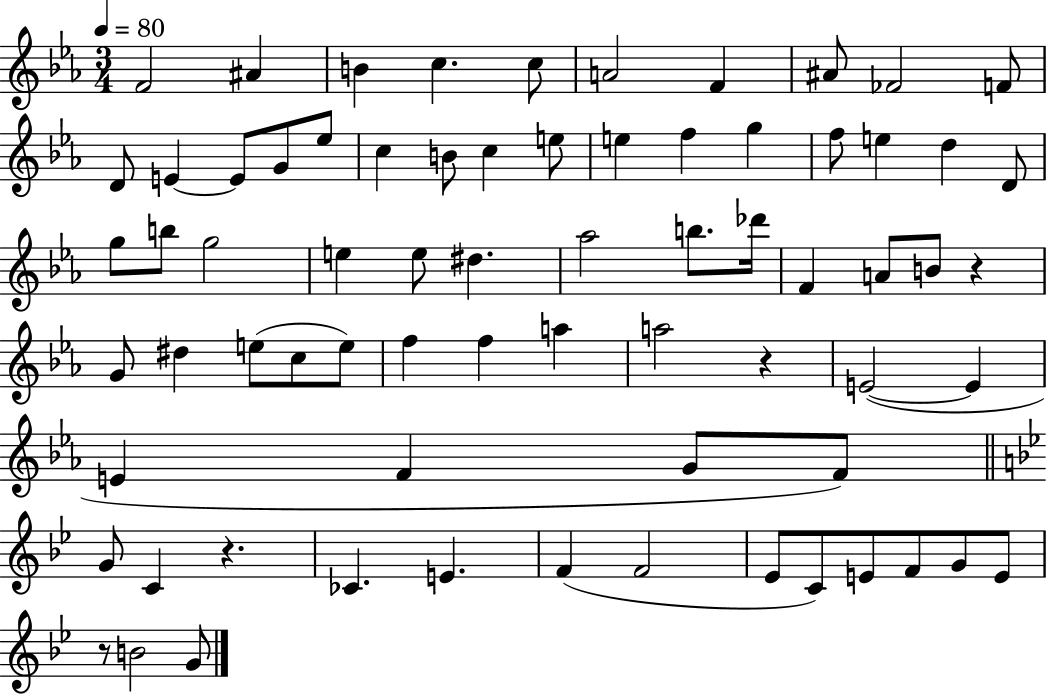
{
  \clef treble
  \numericTimeSignature
  \time 3/4
  \key ees \major
  \tempo 4 = 80
  f'2 ais'4 | b'4 c''4. c''8 | a'2 f'4 | ais'8 fes'2 f'8 | \break d'8 e'4~ e'8 g'8 ees''8 | c''4 b'8 c''4 e''8 | e''4 f''4 g''4 | f''8 e''4 d''4 d'8 | \break g''8 b''8 g''2 | e''4 e''8 dis''4. | aes''2 b''8. des'''16 | f'4 a'8 b'8 r4 | \break g'8 dis''4 e''8( c''8 e''8) | f''4 f''4 a''4 | a''2 r4 | e'2~( e'4 | \break e'4 f'4 g'8 f'8) | \bar "||" \break \key bes \major g'8 c'4 r4. | ces'4. e'4. | f'4( f'2 | ees'8 c'8) e'8 f'8 g'8 e'8 | \break r8 b'2 g'8 | \bar "|."
}